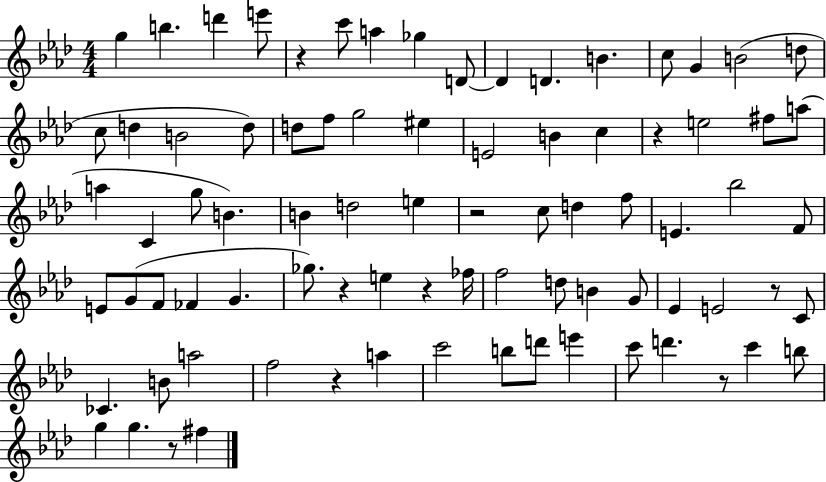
X:1
T:
M:4/4
L:1/8
K:Ab
g2 =b3 =d'2 =e' | z2 c' =a2 _g2 =D- | =D2 =D3 =B3 | c G2 (=B4 =d |
c =d2 =B4 =d) | =d f g4 ^e2 | =E4 =B2 c2 | z2 =e4 ^f (=a |
=a2 C2 g =B3) | =B2 =d4 =e2 | z4 c =d2 f | =E3 b4 F |
=E (G F _F2 G3 | _g3/2) z2 =e2 z2 _f/2 | f4 =d =B2 G | E2 =E4 z C |
_C3 =B =a4 | f4 z2 =a2 | c'4 =b =d' =e'2 | c' =d'3 z c'2 =b |
g2 g3 z ^f2 |]